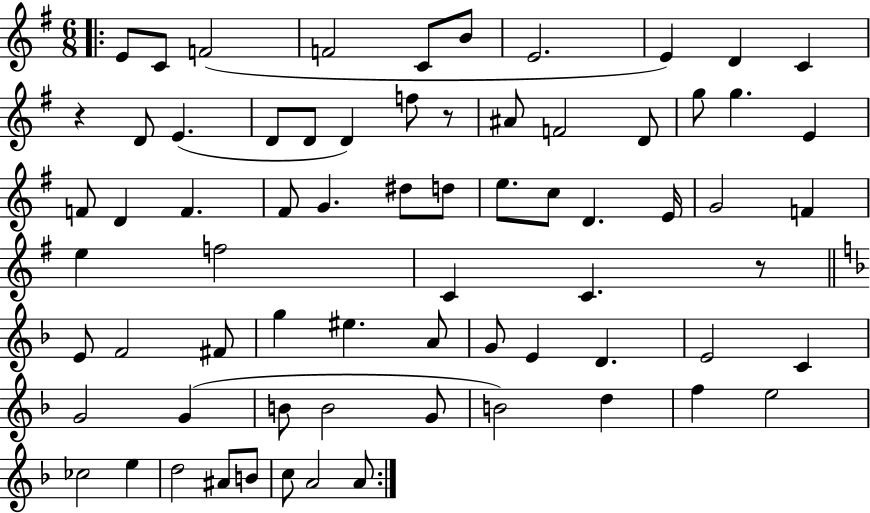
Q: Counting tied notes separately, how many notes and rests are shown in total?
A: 70